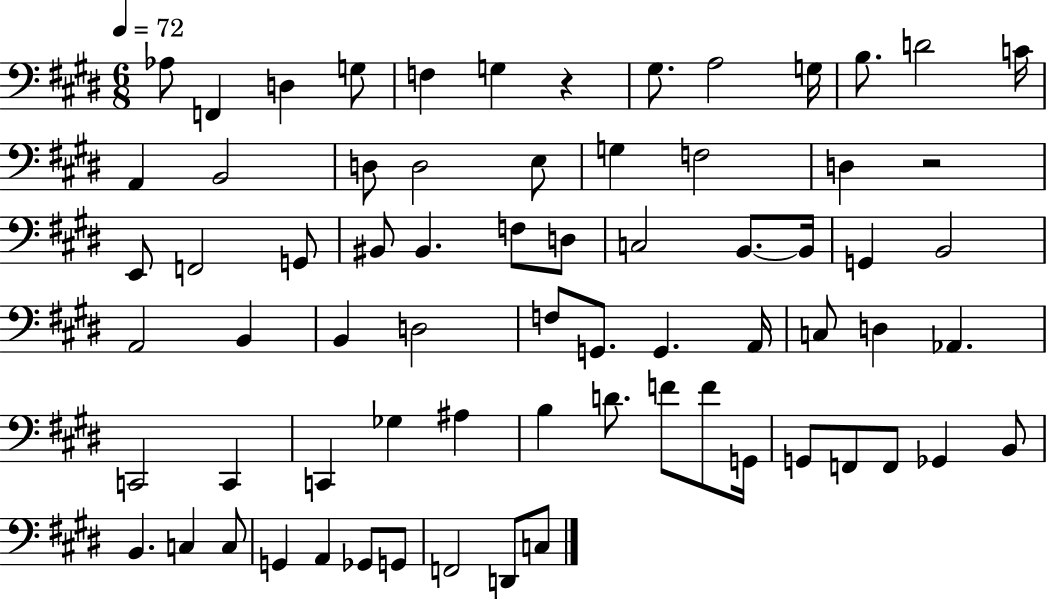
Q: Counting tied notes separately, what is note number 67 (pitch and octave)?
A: D2